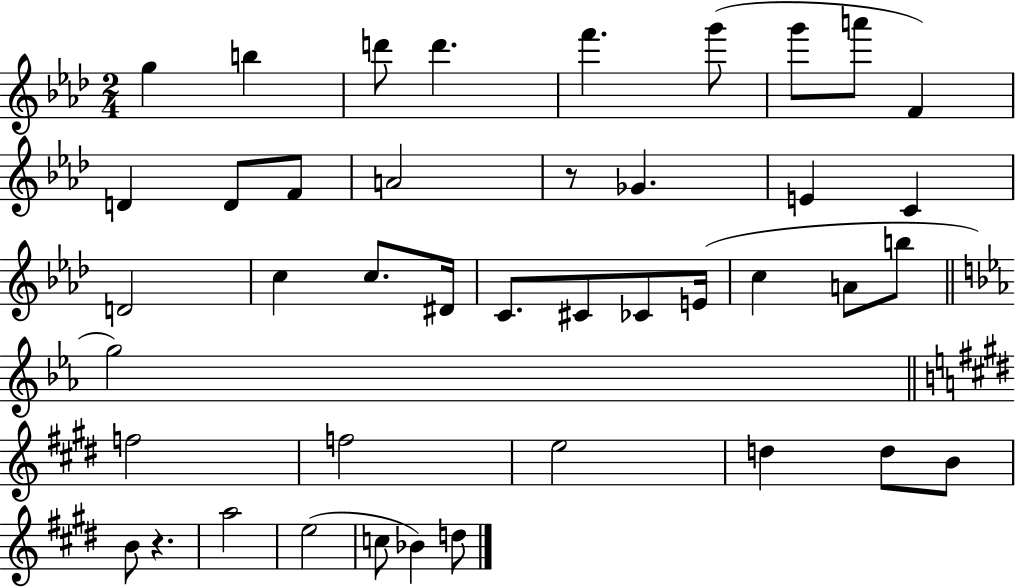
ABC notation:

X:1
T:
M:2/4
L:1/8
K:Ab
g2 =b2 | =d' =d'3 | f'3 (g' | g' =a' F2) |
=D2 =D F | =A4 | z _G3 | =E2 C2 |
=D4 | c2 c3/2 ^D/2 | C3/2 ^C _C (=E/2 | c2 =A =b ||
K:Eb
g4) ||
K:E
=f4 | =f4 | e4 | =d2 =d B |
B z3 | a4 | (e4 | =c _B2) =d |]